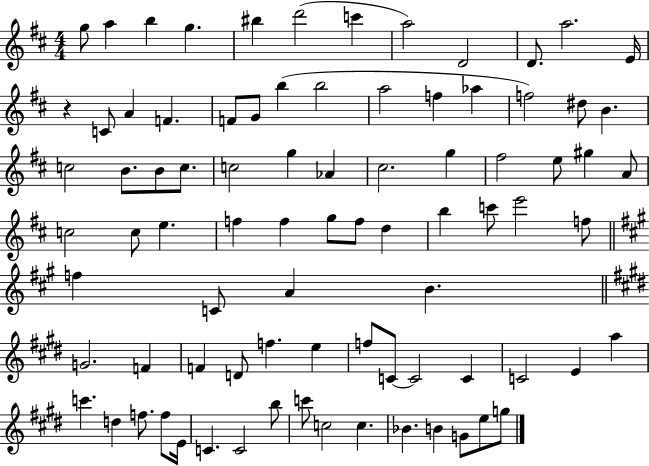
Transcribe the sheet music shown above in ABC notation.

X:1
T:
M:4/4
L:1/8
K:D
g a2 b2 g3 | ^b2 (d'4 =c'2 | a4) D4 | D3/2 a6 E/2 |
z2 =C A2 =F3 | =F G (b2 b4 | a4 =f2 _a2 | =f4) ^d B3 |
=c4 B3/2 B =c3/2 | =c4 g2 _A2 | c6 g2 | f4 e ^g2 A |
=c4 =c e3 | =f2 =f2 g =f d2 | b2 =c' e'4 =f ||
K:A
=f2 =C A2 B3 ||
K:E
=G6 =F2 | =F2 =D =f3 e2 | =f =C- =C4 =C2 | =C4 E2 a2 |
=c'3 =d2 =f3/2 =f E/2 | =C3 =C4 b | =c' =c4 =c3 | _B3 =B2 =G e =g |]